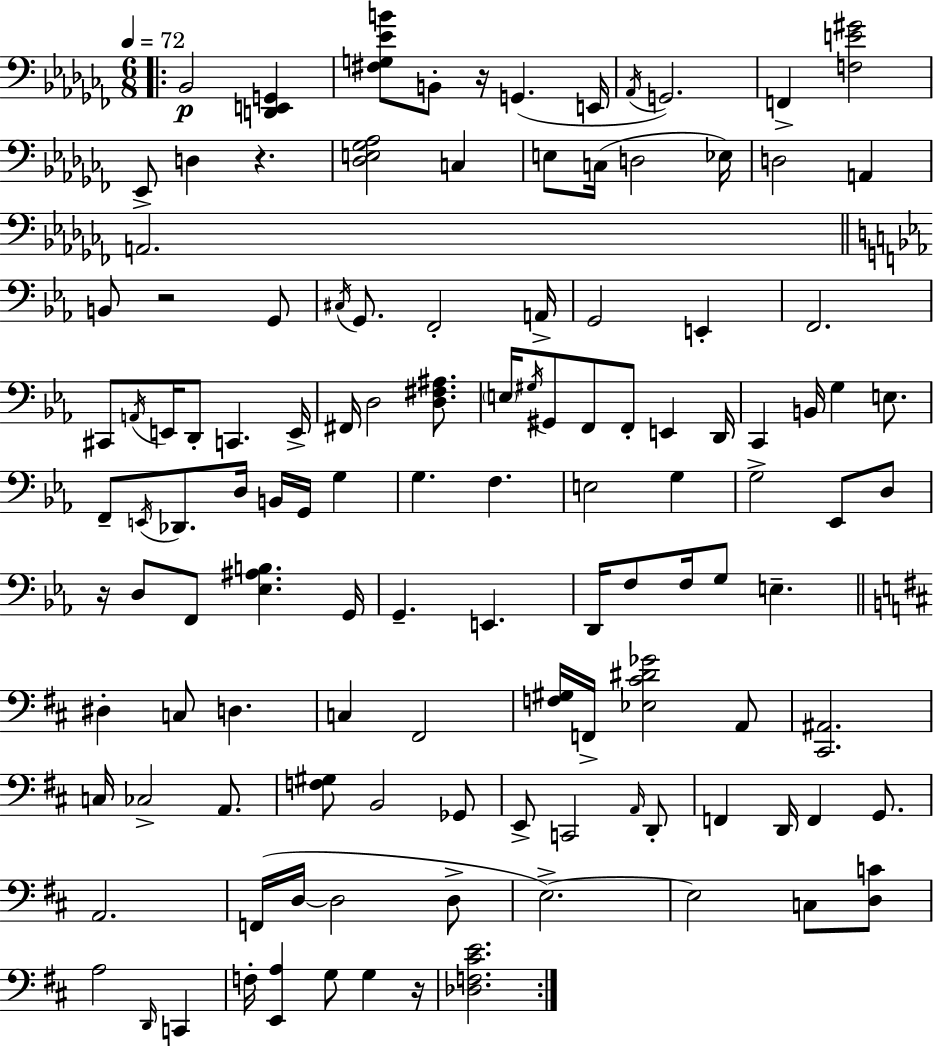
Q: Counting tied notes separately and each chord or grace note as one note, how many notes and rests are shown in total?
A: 121